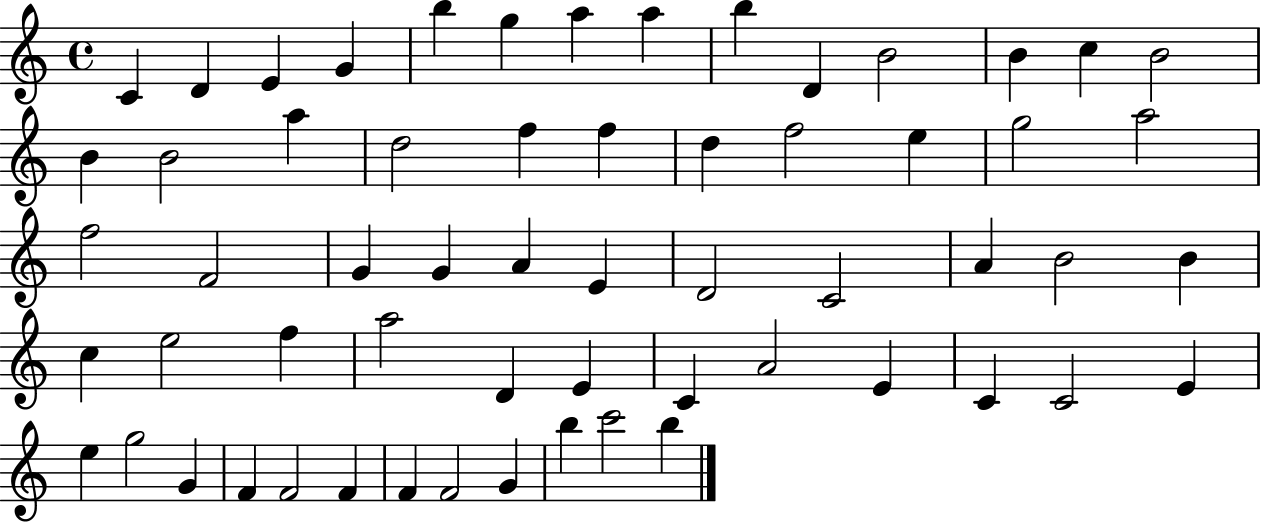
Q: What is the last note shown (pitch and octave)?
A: B5